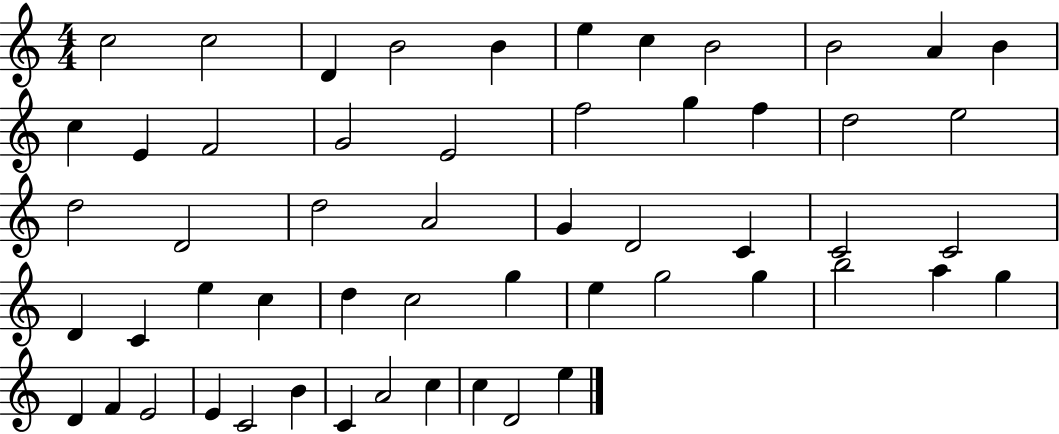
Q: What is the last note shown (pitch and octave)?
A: E5